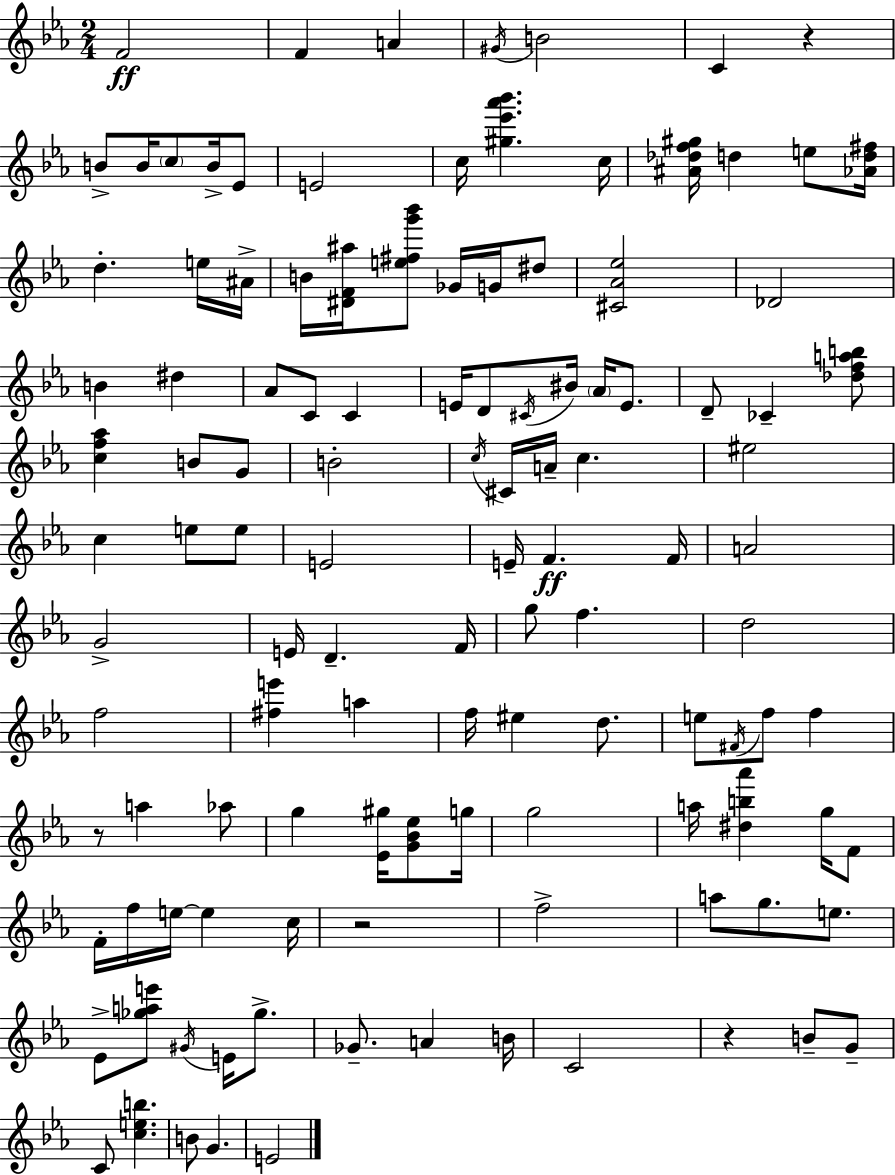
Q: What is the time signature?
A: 2/4